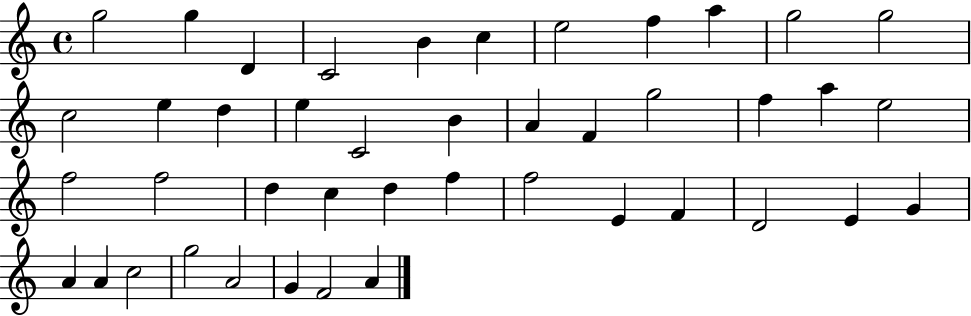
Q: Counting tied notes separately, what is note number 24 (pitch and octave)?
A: F5